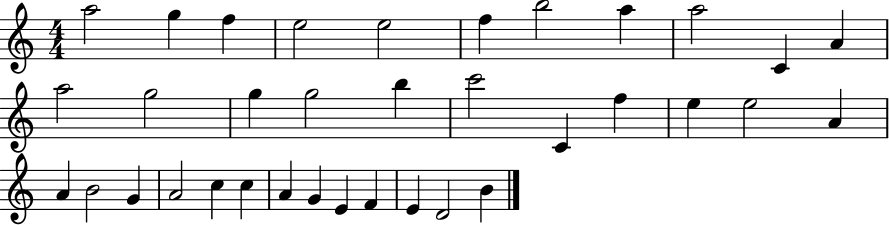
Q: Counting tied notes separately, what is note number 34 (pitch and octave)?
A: D4